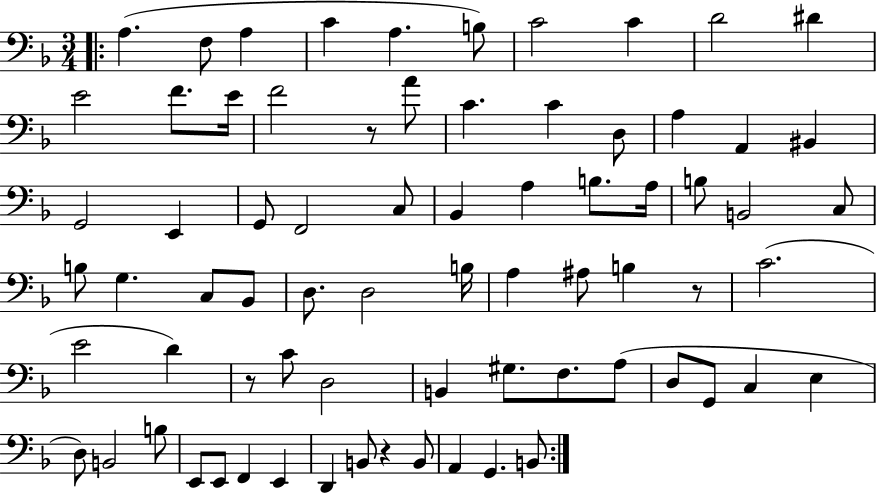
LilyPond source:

{
  \clef bass
  \numericTimeSignature
  \time 3/4
  \key f \major
  \repeat volta 2 { \bar ".|:" a4.( f8 a4 | c'4 a4. b8) | c'2 c'4 | d'2 dis'4 | \break e'2 f'8. e'16 | f'2 r8 a'8 | c'4. c'4 d8 | a4 a,4 bis,4 | \break g,2 e,4 | g,8 f,2 c8 | bes,4 a4 b8. a16 | b8 b,2 c8 | \break b8 g4. c8 bes,8 | d8. d2 b16 | a4 ais8 b4 r8 | c'2.( | \break e'2 d'4) | r8 c'8 d2 | b,4 gis8. f8. a8( | d8 g,8 c4 e4 | \break d8) b,2 b8 | e,8 e,8 f,4 e,4 | d,4 b,8 r4 b,8 | a,4 g,4. b,8 | \break }
}